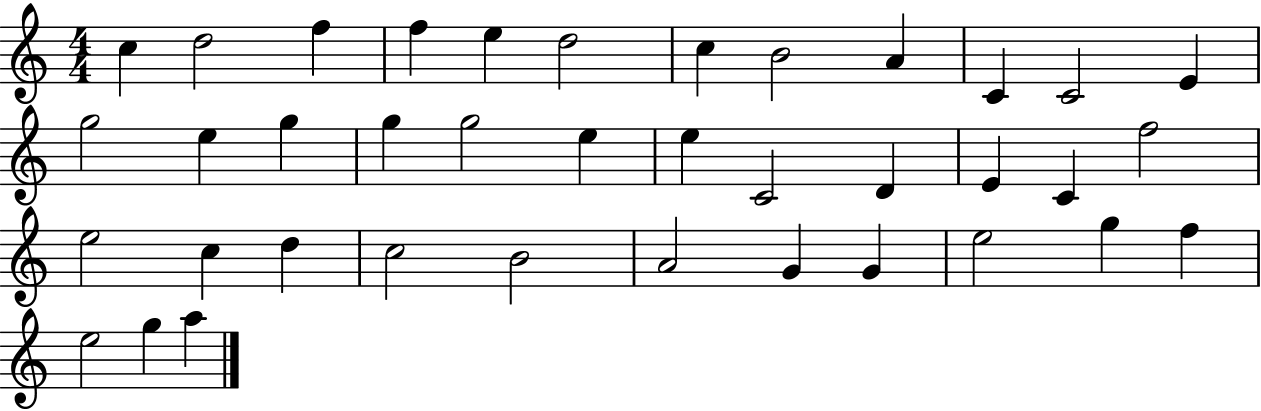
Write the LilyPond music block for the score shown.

{
  \clef treble
  \numericTimeSignature
  \time 4/4
  \key c \major
  c''4 d''2 f''4 | f''4 e''4 d''2 | c''4 b'2 a'4 | c'4 c'2 e'4 | \break g''2 e''4 g''4 | g''4 g''2 e''4 | e''4 c'2 d'4 | e'4 c'4 f''2 | \break e''2 c''4 d''4 | c''2 b'2 | a'2 g'4 g'4 | e''2 g''4 f''4 | \break e''2 g''4 a''4 | \bar "|."
}